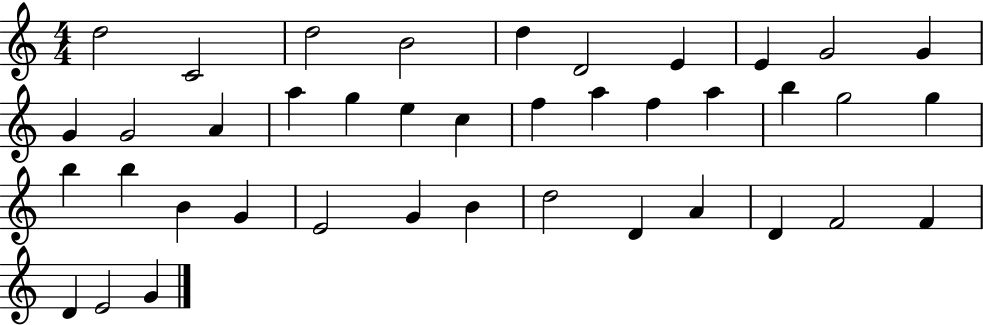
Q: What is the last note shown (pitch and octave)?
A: G4